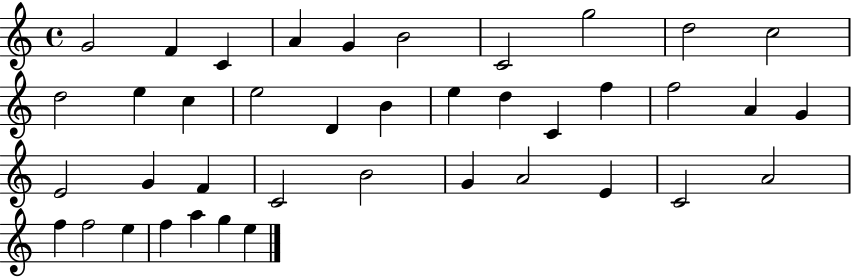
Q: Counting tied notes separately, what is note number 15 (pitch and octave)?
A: D4